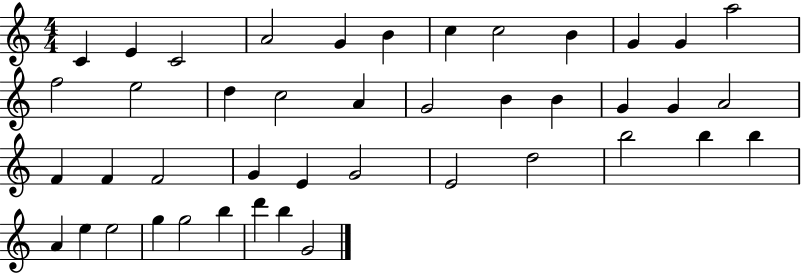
C4/q E4/q C4/h A4/h G4/q B4/q C5/q C5/h B4/q G4/q G4/q A5/h F5/h E5/h D5/q C5/h A4/q G4/h B4/q B4/q G4/q G4/q A4/h F4/q F4/q F4/h G4/q E4/q G4/h E4/h D5/h B5/h B5/q B5/q A4/q E5/q E5/h G5/q G5/h B5/q D6/q B5/q G4/h